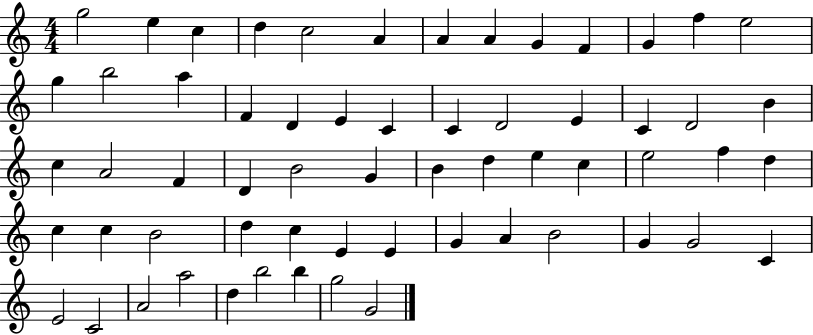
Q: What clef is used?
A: treble